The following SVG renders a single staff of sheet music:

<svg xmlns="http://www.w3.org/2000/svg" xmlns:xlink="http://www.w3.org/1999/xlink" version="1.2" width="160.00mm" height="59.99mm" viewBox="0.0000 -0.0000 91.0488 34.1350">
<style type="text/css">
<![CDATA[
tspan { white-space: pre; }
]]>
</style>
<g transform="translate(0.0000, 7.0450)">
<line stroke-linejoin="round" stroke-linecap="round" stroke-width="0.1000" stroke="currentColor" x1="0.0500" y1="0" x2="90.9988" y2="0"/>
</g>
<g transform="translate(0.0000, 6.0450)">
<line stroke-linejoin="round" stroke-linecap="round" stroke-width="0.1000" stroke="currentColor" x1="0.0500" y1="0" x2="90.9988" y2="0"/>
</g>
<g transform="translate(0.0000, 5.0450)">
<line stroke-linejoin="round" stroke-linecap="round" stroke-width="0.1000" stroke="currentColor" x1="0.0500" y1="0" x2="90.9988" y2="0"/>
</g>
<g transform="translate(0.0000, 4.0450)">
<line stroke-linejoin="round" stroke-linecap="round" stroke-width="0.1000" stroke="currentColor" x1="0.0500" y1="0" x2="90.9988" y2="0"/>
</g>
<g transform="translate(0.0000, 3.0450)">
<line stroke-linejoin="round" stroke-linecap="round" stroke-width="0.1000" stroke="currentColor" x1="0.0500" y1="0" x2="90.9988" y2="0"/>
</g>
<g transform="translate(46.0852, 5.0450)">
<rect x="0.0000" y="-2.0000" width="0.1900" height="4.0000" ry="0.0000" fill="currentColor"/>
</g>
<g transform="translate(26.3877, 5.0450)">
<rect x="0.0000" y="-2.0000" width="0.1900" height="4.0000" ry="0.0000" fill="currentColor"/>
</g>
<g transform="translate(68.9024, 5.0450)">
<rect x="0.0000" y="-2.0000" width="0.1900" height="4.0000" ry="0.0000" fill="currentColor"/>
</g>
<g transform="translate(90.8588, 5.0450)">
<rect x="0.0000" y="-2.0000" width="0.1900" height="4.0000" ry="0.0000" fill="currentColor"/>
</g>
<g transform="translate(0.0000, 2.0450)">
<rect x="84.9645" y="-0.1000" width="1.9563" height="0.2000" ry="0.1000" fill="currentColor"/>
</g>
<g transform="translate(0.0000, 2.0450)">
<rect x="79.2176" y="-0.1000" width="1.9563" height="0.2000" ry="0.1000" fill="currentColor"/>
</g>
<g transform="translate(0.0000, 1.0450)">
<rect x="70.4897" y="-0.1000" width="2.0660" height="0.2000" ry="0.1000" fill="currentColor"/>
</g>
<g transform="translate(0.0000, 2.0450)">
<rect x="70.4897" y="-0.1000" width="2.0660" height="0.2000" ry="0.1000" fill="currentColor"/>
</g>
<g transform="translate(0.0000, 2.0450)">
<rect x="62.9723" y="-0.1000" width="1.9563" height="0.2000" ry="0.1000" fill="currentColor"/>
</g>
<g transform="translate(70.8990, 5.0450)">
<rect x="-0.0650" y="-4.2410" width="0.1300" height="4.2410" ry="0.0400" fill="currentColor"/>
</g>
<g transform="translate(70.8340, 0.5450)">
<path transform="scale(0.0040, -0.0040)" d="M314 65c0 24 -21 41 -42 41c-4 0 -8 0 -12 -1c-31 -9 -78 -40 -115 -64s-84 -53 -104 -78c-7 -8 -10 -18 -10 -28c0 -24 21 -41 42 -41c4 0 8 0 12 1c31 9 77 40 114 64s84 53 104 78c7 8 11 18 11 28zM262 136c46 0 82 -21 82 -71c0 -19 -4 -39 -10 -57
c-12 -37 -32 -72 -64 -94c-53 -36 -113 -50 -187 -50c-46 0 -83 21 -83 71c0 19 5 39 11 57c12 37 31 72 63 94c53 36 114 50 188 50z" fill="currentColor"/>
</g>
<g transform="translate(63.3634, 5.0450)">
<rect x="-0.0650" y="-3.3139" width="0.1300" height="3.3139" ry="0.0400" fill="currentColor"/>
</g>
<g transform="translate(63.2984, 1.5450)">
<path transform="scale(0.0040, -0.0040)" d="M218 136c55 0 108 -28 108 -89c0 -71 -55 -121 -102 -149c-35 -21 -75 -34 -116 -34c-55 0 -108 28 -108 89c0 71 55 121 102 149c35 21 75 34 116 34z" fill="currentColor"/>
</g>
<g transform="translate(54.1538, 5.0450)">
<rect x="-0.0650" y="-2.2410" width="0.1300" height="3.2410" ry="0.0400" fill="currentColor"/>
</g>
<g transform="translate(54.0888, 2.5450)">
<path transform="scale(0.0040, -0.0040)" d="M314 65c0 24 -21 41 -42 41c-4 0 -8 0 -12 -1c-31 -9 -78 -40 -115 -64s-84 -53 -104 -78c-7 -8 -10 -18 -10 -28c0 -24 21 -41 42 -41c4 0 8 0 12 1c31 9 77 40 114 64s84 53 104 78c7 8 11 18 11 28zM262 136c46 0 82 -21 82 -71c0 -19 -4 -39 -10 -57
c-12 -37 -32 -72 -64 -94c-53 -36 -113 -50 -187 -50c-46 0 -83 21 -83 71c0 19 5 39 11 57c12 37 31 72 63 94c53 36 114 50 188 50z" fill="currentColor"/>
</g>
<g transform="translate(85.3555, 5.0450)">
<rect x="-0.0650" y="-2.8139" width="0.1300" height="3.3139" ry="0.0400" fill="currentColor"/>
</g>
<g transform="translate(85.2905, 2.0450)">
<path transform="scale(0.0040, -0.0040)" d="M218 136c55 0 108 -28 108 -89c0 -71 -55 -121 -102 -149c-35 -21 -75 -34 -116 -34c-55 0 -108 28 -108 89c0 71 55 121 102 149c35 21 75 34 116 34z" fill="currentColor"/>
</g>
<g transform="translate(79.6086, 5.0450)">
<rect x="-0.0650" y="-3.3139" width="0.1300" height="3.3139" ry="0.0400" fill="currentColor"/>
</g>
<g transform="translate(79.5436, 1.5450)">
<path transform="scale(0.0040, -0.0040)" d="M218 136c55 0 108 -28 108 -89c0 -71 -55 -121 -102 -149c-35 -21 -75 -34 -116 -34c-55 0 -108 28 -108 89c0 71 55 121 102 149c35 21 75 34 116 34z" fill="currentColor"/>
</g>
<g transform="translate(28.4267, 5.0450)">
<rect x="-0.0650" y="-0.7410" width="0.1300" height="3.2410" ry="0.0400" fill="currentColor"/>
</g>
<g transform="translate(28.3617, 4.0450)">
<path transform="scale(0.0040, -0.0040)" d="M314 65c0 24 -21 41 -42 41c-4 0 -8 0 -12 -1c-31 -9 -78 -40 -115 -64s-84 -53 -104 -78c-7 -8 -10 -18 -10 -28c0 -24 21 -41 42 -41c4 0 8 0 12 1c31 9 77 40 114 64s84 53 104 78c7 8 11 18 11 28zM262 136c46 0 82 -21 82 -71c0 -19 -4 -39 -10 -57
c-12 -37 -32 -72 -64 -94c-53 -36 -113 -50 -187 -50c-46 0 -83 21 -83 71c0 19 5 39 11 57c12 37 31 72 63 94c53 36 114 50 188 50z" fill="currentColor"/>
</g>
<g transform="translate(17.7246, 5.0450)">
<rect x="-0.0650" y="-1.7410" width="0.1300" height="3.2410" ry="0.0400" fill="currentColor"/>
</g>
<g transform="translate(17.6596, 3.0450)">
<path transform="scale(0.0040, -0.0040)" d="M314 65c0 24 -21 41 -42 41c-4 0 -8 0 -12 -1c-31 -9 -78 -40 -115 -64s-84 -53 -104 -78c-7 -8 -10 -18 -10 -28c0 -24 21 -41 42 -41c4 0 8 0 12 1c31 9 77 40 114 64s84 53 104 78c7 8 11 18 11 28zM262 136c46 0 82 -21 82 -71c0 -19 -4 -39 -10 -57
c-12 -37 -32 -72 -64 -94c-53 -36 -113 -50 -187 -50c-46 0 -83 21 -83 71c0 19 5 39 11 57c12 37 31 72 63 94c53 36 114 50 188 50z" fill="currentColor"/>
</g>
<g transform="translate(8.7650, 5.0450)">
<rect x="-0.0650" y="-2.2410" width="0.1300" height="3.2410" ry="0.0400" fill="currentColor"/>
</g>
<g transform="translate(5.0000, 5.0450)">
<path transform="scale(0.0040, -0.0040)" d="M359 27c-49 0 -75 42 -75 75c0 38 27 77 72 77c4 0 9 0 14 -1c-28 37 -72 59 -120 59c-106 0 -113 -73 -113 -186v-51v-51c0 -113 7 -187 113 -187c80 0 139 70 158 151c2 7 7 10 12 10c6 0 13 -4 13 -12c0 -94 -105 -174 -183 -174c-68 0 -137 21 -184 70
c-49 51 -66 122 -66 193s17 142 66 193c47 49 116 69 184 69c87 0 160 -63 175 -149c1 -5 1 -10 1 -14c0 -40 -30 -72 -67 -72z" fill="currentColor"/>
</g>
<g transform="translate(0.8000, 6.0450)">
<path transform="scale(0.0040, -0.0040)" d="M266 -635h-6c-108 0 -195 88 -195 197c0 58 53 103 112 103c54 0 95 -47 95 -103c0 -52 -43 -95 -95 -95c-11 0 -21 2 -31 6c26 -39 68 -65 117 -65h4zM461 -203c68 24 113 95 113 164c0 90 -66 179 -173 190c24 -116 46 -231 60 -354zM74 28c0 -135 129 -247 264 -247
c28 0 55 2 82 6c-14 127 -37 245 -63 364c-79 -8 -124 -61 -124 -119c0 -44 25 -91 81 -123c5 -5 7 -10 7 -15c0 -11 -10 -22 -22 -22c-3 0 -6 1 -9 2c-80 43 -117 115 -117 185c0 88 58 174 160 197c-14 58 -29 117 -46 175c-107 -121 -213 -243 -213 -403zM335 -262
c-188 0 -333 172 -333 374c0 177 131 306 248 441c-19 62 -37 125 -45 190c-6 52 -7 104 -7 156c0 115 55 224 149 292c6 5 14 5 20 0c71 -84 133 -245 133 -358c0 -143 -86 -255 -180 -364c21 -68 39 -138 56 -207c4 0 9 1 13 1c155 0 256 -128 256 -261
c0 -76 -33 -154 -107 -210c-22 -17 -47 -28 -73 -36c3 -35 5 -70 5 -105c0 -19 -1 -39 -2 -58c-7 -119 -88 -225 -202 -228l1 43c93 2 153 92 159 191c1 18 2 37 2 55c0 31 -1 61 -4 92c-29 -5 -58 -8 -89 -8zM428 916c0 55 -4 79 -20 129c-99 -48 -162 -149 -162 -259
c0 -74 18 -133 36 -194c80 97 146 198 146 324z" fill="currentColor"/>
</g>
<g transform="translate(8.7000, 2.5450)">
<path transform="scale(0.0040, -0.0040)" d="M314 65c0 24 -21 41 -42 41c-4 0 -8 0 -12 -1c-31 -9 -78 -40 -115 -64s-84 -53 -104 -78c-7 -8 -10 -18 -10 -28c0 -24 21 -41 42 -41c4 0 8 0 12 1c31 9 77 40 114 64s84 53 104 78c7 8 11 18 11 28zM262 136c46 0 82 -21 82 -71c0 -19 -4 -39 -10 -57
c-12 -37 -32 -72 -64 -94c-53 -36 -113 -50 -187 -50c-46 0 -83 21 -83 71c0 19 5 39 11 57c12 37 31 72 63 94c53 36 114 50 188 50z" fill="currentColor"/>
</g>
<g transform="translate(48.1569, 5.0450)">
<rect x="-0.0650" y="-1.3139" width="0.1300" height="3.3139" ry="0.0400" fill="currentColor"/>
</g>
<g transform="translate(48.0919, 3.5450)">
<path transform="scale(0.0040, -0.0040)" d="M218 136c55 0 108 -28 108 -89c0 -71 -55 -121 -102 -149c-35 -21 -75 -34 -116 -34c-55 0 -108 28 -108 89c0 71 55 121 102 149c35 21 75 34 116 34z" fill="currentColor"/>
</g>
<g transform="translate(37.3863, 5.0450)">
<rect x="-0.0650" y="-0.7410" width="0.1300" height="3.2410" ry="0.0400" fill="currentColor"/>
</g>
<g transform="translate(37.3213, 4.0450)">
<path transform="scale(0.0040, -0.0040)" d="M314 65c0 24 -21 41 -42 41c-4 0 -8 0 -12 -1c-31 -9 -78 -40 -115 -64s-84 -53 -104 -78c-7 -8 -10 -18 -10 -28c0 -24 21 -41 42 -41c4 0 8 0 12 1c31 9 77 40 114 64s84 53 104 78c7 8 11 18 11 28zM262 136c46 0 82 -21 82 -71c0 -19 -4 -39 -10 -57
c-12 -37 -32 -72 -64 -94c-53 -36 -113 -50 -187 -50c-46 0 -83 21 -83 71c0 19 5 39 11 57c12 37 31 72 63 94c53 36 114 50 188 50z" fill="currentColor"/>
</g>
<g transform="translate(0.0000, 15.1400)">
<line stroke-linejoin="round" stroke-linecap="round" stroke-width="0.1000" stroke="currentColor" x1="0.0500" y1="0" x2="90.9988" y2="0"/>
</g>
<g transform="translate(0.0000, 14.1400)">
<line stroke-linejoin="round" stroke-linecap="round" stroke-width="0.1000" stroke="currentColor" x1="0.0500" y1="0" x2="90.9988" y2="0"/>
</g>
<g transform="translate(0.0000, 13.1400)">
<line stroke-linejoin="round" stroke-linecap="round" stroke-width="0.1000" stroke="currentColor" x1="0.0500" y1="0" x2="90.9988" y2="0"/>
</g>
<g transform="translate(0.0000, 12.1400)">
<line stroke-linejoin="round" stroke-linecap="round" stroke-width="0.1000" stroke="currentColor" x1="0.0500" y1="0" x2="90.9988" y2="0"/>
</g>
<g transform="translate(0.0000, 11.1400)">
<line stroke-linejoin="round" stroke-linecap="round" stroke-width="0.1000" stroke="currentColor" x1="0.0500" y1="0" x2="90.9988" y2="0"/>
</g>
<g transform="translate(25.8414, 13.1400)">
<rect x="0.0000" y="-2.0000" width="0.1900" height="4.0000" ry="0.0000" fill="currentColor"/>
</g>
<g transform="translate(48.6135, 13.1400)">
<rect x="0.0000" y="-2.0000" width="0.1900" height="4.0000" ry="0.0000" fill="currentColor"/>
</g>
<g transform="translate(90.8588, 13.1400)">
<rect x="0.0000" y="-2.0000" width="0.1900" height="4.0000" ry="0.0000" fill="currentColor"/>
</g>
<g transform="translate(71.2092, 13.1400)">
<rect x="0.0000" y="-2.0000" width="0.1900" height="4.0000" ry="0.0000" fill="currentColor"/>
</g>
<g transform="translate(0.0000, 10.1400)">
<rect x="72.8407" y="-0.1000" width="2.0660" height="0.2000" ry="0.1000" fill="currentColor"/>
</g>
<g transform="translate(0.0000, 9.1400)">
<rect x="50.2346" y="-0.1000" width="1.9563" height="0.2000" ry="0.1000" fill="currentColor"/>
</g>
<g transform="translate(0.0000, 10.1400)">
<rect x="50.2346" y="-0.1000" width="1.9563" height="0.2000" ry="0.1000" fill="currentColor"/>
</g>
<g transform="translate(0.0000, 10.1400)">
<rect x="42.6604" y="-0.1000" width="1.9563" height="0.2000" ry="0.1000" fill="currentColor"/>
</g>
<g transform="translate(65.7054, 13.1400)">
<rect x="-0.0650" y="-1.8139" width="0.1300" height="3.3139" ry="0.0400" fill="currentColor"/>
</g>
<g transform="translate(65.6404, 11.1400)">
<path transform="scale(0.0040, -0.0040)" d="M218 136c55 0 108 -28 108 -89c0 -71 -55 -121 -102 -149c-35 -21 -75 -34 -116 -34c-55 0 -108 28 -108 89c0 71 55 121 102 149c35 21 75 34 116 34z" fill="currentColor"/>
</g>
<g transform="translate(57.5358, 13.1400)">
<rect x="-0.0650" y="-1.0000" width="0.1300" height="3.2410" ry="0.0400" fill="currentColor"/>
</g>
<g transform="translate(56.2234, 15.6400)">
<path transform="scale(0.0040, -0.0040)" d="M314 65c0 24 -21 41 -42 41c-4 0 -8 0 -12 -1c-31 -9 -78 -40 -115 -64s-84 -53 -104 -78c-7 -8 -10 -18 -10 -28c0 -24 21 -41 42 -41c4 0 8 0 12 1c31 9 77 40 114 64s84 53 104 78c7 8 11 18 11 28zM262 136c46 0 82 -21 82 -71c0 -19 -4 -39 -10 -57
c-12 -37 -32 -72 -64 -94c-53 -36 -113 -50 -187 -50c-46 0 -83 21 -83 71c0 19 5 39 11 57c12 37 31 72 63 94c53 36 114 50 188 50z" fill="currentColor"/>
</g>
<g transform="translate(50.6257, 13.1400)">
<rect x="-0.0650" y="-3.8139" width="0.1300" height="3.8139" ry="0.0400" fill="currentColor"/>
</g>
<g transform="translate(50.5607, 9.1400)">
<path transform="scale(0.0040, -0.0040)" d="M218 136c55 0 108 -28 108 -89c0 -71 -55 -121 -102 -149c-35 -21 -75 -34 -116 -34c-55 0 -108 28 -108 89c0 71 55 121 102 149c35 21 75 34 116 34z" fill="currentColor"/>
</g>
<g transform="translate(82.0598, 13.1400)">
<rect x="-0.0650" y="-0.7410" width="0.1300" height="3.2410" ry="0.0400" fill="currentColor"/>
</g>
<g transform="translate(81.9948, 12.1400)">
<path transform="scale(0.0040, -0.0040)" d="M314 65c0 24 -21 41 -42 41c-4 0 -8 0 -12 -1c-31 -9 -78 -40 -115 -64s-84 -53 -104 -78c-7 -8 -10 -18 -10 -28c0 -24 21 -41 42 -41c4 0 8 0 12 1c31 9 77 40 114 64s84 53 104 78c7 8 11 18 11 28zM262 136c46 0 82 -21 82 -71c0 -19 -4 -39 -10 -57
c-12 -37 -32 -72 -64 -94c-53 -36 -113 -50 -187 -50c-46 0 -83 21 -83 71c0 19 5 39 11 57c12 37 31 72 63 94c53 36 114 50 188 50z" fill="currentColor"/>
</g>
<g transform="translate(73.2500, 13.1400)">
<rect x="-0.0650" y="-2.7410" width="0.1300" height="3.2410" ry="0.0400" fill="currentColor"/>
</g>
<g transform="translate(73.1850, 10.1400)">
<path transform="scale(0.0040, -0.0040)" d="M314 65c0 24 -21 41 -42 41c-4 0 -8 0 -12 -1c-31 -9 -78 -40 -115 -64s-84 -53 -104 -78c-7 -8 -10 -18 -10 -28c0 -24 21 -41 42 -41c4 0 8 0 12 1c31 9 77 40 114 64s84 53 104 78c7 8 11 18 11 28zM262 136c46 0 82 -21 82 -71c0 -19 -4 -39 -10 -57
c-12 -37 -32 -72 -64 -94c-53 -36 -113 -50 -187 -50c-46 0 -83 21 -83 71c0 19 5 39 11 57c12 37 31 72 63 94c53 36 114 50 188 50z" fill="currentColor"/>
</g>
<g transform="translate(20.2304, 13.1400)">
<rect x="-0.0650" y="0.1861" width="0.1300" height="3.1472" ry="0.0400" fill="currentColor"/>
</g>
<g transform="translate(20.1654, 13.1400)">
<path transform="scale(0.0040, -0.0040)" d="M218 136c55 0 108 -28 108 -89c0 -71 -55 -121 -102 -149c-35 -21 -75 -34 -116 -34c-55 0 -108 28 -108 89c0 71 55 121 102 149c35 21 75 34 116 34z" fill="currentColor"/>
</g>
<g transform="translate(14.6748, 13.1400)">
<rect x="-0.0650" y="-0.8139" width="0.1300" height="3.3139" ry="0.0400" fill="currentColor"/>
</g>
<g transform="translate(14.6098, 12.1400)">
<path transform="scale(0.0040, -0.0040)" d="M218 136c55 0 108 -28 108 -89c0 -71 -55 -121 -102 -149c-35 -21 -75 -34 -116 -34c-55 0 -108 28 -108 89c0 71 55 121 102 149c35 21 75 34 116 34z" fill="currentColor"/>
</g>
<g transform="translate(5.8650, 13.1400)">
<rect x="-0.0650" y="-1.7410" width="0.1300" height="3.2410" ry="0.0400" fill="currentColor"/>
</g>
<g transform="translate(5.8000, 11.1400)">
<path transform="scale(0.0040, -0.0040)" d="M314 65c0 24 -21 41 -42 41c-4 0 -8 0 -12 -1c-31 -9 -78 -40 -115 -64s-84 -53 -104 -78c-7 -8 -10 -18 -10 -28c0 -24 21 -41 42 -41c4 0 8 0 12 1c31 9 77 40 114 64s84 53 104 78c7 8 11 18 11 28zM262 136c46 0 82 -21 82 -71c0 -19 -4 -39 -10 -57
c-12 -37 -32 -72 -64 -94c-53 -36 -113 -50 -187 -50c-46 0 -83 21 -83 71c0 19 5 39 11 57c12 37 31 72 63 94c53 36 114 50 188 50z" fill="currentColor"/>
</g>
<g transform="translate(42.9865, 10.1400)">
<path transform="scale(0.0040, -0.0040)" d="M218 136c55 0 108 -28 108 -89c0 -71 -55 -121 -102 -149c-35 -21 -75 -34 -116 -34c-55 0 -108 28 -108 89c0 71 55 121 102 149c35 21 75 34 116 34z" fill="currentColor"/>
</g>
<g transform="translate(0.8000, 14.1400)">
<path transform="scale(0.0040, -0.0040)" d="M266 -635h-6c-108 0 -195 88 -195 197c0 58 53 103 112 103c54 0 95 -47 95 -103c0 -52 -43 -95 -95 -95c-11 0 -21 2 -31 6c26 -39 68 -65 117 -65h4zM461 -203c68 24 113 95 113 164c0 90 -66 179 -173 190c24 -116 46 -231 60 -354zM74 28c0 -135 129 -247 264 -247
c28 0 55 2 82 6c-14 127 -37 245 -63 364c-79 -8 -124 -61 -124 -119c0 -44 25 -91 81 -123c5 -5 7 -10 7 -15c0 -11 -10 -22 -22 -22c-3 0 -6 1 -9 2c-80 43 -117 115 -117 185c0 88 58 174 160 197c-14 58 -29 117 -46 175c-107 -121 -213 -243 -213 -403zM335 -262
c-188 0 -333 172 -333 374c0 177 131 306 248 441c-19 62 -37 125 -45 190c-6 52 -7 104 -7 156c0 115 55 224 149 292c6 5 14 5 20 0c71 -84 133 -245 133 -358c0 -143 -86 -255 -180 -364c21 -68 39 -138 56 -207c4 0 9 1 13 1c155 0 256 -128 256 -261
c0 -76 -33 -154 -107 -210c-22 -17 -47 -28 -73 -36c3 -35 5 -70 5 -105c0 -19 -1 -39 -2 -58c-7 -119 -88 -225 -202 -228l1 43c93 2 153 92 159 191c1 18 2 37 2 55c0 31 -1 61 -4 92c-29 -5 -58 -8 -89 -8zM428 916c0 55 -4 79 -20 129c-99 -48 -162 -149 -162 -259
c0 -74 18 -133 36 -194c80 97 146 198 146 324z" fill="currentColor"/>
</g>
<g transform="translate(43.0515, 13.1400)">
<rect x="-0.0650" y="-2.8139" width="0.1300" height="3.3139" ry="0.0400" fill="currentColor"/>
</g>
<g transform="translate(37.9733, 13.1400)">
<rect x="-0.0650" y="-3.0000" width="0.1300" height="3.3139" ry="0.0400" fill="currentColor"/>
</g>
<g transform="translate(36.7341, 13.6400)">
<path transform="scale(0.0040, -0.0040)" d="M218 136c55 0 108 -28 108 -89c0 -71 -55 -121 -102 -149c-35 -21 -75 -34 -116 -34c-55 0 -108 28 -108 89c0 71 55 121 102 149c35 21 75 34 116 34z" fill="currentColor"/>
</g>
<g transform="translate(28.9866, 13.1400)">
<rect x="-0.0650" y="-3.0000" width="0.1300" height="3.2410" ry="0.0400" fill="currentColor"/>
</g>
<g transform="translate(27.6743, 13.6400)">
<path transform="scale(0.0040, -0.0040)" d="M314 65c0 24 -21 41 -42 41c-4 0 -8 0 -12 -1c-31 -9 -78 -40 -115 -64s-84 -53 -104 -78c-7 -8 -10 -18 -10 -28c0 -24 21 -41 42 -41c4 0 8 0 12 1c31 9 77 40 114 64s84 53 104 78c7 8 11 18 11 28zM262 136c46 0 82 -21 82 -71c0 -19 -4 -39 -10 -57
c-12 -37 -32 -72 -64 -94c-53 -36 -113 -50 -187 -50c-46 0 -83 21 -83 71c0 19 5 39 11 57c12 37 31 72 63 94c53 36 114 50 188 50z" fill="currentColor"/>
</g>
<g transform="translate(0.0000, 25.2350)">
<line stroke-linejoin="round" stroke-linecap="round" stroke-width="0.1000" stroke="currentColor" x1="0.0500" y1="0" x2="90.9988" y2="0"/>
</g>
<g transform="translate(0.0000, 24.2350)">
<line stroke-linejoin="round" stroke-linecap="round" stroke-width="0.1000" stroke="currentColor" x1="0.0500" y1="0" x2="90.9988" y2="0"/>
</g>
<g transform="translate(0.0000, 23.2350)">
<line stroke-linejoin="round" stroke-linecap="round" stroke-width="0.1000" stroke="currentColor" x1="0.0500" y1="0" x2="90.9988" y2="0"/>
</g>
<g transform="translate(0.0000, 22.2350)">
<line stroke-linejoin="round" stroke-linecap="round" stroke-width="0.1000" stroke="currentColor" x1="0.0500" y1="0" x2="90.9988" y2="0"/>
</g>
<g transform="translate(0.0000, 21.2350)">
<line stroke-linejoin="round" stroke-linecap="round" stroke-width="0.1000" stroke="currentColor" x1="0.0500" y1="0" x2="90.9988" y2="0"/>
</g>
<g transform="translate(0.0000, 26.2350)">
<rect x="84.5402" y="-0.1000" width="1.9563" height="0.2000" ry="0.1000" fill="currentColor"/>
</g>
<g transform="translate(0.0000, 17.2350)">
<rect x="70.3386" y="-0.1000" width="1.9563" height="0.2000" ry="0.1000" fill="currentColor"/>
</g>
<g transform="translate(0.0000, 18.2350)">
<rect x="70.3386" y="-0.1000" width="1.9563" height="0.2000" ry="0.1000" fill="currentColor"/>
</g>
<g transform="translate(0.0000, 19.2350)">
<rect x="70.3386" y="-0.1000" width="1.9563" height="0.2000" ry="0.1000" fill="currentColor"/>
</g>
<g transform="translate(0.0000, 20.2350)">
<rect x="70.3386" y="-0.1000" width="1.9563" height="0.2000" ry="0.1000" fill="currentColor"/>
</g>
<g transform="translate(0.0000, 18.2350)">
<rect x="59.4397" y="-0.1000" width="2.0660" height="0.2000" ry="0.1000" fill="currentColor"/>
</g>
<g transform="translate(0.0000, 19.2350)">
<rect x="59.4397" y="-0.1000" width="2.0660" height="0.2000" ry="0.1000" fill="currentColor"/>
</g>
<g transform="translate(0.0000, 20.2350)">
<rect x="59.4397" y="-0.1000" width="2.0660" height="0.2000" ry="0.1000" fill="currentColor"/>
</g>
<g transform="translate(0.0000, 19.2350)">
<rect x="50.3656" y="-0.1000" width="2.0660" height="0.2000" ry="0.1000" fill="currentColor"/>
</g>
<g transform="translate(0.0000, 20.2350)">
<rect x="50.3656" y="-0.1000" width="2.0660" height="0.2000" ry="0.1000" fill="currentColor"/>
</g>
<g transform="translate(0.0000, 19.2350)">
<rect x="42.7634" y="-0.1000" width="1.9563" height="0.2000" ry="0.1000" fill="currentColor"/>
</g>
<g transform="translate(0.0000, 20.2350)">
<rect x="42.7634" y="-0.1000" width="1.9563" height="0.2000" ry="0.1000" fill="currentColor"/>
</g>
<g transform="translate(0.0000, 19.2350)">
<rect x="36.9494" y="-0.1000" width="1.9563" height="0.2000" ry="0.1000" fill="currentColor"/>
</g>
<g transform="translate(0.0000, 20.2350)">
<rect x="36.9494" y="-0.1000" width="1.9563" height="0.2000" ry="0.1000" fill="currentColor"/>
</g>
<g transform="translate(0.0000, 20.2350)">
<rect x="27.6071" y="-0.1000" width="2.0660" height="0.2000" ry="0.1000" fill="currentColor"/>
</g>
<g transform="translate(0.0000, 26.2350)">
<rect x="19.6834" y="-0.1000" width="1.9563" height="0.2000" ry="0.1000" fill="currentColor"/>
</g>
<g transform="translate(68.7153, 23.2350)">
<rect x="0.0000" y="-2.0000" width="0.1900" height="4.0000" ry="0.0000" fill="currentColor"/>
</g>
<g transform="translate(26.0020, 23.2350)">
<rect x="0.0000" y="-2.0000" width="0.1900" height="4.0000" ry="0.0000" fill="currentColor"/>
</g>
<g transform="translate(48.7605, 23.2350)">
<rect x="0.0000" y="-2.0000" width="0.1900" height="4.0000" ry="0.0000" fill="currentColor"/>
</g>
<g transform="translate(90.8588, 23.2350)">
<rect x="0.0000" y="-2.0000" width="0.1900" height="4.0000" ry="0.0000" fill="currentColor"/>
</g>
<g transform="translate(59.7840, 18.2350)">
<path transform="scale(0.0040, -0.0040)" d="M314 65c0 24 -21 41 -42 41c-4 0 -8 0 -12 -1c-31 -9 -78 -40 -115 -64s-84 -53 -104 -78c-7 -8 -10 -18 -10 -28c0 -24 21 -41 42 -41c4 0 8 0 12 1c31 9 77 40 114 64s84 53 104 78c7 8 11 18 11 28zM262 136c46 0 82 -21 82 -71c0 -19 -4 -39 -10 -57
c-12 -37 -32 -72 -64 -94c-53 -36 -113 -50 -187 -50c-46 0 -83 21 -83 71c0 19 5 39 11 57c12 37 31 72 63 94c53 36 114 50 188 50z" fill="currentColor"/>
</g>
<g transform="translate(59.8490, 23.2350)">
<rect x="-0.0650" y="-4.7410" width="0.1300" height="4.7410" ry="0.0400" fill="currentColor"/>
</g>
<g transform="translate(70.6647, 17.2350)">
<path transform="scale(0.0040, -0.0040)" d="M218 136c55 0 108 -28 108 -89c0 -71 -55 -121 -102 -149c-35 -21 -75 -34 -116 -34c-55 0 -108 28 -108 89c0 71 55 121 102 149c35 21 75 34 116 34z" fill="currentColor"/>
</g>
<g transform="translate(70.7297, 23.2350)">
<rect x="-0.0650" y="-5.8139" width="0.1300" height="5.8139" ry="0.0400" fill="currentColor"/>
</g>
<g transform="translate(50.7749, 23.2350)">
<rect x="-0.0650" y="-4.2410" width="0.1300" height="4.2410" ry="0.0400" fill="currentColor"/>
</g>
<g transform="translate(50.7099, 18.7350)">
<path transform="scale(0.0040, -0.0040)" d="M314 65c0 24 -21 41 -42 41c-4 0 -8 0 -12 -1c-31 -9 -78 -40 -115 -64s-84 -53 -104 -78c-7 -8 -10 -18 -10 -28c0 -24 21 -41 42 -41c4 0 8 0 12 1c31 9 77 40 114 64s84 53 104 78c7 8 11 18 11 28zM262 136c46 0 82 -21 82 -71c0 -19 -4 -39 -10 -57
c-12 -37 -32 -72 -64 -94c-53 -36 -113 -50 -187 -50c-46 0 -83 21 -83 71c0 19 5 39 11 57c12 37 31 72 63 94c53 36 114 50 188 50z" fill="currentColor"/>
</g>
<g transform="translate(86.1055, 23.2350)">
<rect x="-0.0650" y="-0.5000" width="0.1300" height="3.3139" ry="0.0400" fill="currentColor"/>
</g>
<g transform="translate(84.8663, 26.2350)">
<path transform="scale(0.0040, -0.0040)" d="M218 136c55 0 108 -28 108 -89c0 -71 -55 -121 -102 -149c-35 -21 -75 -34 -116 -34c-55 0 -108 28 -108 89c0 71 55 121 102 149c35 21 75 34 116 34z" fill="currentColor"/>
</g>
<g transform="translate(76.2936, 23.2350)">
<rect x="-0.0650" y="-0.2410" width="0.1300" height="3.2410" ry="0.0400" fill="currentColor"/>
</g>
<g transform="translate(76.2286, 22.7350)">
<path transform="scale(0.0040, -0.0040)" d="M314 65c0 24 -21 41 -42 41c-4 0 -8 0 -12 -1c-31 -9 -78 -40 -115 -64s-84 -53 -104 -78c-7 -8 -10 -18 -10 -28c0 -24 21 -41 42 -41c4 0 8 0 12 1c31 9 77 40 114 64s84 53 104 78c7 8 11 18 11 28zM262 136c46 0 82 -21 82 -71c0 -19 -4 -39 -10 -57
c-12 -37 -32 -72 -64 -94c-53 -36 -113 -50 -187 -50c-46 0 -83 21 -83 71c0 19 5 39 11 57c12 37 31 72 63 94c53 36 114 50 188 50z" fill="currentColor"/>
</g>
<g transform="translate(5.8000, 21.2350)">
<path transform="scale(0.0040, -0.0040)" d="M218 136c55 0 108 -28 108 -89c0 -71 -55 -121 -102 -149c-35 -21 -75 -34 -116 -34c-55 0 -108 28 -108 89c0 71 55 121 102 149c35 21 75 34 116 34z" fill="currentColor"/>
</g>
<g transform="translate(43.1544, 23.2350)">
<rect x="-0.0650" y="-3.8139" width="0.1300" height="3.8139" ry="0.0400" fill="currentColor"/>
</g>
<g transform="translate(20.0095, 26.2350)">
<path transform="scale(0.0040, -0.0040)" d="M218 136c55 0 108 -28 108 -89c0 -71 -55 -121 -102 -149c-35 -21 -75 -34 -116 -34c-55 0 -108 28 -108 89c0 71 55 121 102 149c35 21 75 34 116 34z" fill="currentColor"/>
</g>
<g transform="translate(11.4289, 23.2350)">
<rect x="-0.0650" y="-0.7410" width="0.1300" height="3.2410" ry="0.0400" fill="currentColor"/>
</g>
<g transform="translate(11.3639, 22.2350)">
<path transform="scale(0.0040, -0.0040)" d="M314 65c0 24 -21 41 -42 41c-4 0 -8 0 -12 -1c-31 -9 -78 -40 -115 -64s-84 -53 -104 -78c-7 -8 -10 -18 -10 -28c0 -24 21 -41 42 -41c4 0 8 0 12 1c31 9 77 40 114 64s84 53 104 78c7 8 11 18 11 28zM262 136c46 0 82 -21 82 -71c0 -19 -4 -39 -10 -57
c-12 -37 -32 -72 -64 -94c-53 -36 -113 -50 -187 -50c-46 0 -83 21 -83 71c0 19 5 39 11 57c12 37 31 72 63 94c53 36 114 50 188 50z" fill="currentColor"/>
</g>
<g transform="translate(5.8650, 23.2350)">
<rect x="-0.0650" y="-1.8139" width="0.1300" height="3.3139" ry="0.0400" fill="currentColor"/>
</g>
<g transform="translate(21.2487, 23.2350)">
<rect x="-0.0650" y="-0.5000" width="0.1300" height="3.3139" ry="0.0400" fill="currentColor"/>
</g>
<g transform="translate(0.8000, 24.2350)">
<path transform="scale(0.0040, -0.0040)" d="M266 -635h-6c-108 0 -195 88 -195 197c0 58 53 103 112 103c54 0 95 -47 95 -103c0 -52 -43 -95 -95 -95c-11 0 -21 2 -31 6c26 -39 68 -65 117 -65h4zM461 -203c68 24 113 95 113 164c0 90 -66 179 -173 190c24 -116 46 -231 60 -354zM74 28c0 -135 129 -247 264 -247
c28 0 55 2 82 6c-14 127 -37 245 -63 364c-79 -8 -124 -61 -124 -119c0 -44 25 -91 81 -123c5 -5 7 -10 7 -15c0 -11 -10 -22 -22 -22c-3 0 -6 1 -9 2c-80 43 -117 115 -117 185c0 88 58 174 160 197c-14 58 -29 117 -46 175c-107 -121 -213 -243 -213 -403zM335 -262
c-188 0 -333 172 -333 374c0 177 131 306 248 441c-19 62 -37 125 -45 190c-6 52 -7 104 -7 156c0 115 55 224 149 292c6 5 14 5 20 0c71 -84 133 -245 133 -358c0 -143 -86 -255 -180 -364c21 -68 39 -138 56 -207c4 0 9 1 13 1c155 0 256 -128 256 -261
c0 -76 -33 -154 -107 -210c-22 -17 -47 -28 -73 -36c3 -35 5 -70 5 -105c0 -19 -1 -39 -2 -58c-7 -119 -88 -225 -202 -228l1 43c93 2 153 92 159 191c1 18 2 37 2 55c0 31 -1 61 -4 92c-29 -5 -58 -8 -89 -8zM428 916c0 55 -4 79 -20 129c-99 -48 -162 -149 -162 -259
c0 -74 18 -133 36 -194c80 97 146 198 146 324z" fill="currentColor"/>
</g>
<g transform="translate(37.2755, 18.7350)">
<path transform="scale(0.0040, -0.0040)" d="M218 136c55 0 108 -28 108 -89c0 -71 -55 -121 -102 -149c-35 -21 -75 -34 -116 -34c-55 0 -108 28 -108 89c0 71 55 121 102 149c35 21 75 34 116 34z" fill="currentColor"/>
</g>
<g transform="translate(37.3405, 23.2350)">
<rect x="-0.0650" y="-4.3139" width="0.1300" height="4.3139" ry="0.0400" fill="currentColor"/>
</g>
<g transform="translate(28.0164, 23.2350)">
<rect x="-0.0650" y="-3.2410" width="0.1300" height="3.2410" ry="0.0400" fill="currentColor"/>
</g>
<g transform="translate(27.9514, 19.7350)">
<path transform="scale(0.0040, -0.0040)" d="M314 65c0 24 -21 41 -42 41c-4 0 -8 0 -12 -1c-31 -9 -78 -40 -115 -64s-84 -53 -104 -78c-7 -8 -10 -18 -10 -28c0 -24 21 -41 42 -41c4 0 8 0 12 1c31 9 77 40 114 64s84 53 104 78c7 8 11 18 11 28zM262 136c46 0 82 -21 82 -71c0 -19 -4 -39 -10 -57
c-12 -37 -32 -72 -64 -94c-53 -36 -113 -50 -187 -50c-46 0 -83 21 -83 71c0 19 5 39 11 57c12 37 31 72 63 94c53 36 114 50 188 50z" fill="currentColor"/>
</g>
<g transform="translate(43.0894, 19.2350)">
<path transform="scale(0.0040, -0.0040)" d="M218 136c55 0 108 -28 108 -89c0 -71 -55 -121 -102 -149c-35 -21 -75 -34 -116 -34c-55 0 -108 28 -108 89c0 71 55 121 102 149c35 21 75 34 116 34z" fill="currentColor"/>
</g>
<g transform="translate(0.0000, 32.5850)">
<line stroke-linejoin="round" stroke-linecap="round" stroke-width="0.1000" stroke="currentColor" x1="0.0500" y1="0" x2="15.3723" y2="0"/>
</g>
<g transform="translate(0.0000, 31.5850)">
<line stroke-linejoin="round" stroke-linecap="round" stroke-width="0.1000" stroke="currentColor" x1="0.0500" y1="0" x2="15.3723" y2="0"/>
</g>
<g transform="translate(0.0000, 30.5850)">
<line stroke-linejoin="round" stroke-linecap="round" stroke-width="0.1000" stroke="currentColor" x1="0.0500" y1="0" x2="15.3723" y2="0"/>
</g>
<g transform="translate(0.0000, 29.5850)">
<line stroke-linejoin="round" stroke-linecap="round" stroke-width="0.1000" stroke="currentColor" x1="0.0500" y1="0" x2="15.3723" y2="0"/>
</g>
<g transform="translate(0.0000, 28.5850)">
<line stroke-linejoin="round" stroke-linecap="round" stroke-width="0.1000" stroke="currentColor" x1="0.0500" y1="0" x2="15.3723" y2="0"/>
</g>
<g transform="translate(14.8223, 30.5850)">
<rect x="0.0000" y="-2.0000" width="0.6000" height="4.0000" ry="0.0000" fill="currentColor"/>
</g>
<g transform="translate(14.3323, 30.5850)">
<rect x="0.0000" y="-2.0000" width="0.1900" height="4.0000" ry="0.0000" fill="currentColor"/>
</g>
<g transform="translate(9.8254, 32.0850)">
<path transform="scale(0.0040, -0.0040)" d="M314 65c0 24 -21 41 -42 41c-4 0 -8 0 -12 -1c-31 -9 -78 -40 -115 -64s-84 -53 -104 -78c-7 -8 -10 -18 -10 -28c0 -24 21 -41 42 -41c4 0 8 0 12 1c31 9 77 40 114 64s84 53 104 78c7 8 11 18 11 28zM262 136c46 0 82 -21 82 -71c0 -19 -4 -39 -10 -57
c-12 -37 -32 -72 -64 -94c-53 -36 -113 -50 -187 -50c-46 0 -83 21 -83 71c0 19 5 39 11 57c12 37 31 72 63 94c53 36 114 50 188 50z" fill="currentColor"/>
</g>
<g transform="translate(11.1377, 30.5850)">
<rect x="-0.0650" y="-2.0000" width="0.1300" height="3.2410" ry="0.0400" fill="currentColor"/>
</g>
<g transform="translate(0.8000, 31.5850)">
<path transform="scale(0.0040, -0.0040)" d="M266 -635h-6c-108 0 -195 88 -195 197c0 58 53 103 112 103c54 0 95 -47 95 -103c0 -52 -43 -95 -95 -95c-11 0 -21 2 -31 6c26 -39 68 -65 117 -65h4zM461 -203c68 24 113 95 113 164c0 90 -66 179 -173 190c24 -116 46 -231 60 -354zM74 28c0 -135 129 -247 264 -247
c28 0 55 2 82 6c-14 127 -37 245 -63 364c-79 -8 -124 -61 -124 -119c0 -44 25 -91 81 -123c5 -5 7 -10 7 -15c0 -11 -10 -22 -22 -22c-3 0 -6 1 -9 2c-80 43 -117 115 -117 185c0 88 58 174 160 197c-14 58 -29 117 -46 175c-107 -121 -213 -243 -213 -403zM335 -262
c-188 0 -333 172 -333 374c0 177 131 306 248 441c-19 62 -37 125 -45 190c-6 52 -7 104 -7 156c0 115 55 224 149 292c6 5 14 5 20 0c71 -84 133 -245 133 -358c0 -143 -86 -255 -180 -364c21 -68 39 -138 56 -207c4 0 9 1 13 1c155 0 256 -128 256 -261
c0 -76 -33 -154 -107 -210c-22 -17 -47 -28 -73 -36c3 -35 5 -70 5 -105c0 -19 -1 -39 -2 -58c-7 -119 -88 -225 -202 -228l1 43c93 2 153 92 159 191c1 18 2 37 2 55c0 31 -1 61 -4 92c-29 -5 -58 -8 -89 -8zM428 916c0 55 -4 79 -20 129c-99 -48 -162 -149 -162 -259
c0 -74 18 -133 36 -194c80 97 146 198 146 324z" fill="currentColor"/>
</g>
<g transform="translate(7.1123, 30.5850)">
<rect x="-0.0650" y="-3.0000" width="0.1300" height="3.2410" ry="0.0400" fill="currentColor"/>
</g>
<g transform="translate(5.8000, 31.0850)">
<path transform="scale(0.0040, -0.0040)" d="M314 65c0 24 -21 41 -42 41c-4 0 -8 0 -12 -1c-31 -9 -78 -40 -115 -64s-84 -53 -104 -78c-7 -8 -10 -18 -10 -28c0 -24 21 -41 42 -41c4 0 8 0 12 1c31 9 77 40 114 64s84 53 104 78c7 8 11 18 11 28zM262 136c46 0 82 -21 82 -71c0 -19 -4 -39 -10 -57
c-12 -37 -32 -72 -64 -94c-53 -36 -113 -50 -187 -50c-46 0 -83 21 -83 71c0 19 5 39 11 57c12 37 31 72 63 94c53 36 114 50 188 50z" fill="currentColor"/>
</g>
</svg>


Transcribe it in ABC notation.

X:1
T:
M:C
L:1/8
K:C
g4 f4 | d4 d4 | e2 g4 b2 | d'4 b2 a2 |
f4 d2 B2 | A4 A2 a2 | c'2 D4 f2 | a4 d4 |
f2 d4 C2 | b4 d'2 c'2 | d'4 e'4 | g'2 c4 C2 |
A4 F4 |]